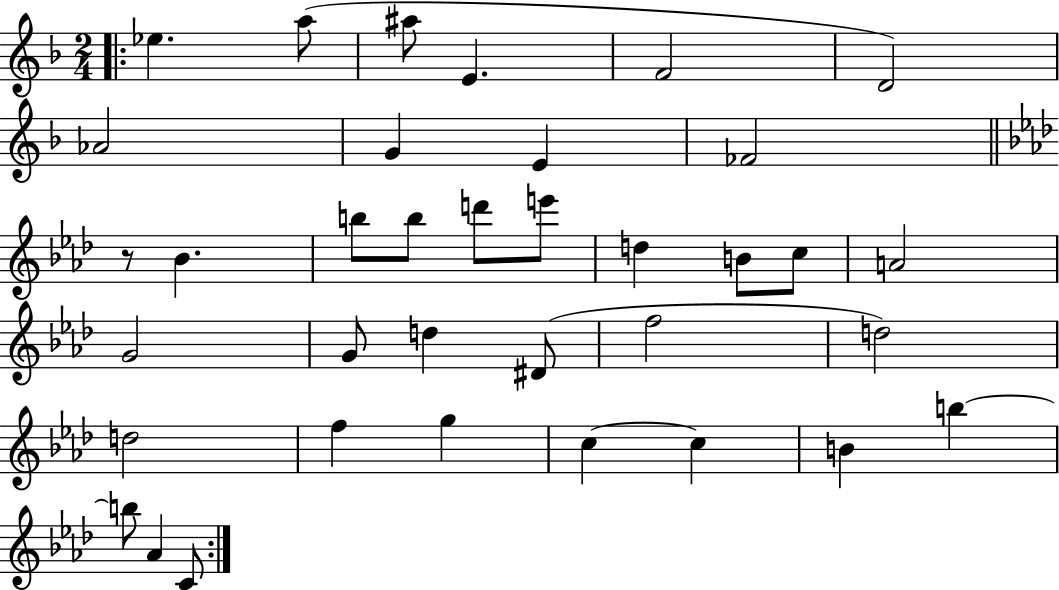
Eb5/q. A5/e A#5/e E4/q. F4/h D4/h Ab4/h G4/q E4/q Fb4/h R/e Bb4/q. B5/e B5/e D6/e E6/e D5/q B4/e C5/e A4/h G4/h G4/e D5/q D#4/e F5/h D5/h D5/h F5/q G5/q C5/q C5/q B4/q B5/q B5/e Ab4/q C4/e